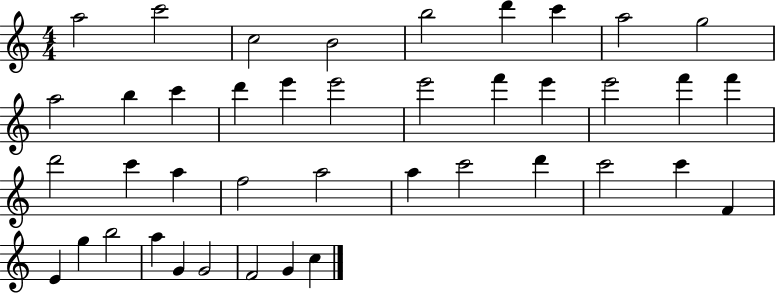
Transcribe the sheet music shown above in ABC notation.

X:1
T:
M:4/4
L:1/8
K:C
a4 c'4 | c4 B4 | b4 d'2 c'2 | a4 g4 |
a4 b2 c'2 | d'2 e'2 e'4 | e'4 f'2 e'2 | e'4 f'2 f'2 |
d'4 c'2 a2 | f4 a4 | a2 c'4 d'2 | c'4 c'2 F2 |
E2 g2 b4 | a2 G2 G4 | F4 G2 c2 |]